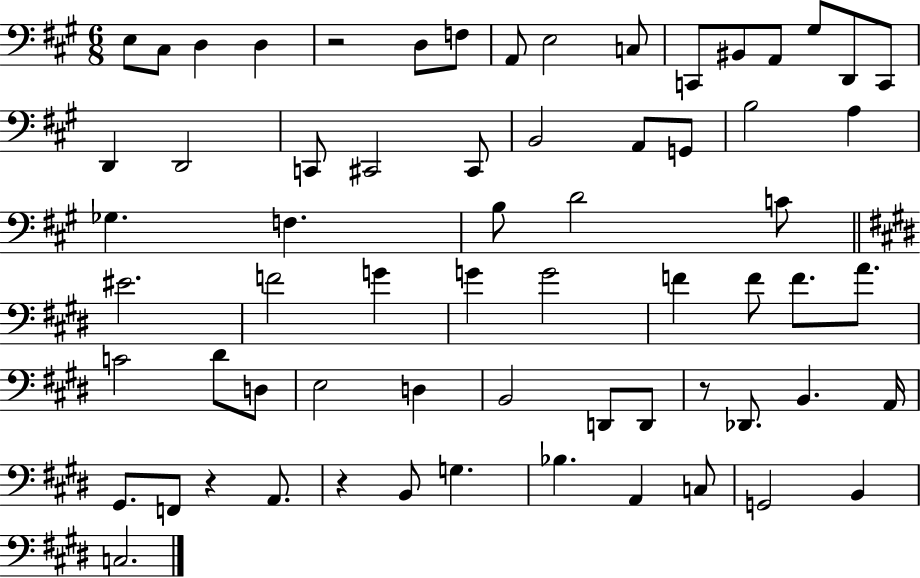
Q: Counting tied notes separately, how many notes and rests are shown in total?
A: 65